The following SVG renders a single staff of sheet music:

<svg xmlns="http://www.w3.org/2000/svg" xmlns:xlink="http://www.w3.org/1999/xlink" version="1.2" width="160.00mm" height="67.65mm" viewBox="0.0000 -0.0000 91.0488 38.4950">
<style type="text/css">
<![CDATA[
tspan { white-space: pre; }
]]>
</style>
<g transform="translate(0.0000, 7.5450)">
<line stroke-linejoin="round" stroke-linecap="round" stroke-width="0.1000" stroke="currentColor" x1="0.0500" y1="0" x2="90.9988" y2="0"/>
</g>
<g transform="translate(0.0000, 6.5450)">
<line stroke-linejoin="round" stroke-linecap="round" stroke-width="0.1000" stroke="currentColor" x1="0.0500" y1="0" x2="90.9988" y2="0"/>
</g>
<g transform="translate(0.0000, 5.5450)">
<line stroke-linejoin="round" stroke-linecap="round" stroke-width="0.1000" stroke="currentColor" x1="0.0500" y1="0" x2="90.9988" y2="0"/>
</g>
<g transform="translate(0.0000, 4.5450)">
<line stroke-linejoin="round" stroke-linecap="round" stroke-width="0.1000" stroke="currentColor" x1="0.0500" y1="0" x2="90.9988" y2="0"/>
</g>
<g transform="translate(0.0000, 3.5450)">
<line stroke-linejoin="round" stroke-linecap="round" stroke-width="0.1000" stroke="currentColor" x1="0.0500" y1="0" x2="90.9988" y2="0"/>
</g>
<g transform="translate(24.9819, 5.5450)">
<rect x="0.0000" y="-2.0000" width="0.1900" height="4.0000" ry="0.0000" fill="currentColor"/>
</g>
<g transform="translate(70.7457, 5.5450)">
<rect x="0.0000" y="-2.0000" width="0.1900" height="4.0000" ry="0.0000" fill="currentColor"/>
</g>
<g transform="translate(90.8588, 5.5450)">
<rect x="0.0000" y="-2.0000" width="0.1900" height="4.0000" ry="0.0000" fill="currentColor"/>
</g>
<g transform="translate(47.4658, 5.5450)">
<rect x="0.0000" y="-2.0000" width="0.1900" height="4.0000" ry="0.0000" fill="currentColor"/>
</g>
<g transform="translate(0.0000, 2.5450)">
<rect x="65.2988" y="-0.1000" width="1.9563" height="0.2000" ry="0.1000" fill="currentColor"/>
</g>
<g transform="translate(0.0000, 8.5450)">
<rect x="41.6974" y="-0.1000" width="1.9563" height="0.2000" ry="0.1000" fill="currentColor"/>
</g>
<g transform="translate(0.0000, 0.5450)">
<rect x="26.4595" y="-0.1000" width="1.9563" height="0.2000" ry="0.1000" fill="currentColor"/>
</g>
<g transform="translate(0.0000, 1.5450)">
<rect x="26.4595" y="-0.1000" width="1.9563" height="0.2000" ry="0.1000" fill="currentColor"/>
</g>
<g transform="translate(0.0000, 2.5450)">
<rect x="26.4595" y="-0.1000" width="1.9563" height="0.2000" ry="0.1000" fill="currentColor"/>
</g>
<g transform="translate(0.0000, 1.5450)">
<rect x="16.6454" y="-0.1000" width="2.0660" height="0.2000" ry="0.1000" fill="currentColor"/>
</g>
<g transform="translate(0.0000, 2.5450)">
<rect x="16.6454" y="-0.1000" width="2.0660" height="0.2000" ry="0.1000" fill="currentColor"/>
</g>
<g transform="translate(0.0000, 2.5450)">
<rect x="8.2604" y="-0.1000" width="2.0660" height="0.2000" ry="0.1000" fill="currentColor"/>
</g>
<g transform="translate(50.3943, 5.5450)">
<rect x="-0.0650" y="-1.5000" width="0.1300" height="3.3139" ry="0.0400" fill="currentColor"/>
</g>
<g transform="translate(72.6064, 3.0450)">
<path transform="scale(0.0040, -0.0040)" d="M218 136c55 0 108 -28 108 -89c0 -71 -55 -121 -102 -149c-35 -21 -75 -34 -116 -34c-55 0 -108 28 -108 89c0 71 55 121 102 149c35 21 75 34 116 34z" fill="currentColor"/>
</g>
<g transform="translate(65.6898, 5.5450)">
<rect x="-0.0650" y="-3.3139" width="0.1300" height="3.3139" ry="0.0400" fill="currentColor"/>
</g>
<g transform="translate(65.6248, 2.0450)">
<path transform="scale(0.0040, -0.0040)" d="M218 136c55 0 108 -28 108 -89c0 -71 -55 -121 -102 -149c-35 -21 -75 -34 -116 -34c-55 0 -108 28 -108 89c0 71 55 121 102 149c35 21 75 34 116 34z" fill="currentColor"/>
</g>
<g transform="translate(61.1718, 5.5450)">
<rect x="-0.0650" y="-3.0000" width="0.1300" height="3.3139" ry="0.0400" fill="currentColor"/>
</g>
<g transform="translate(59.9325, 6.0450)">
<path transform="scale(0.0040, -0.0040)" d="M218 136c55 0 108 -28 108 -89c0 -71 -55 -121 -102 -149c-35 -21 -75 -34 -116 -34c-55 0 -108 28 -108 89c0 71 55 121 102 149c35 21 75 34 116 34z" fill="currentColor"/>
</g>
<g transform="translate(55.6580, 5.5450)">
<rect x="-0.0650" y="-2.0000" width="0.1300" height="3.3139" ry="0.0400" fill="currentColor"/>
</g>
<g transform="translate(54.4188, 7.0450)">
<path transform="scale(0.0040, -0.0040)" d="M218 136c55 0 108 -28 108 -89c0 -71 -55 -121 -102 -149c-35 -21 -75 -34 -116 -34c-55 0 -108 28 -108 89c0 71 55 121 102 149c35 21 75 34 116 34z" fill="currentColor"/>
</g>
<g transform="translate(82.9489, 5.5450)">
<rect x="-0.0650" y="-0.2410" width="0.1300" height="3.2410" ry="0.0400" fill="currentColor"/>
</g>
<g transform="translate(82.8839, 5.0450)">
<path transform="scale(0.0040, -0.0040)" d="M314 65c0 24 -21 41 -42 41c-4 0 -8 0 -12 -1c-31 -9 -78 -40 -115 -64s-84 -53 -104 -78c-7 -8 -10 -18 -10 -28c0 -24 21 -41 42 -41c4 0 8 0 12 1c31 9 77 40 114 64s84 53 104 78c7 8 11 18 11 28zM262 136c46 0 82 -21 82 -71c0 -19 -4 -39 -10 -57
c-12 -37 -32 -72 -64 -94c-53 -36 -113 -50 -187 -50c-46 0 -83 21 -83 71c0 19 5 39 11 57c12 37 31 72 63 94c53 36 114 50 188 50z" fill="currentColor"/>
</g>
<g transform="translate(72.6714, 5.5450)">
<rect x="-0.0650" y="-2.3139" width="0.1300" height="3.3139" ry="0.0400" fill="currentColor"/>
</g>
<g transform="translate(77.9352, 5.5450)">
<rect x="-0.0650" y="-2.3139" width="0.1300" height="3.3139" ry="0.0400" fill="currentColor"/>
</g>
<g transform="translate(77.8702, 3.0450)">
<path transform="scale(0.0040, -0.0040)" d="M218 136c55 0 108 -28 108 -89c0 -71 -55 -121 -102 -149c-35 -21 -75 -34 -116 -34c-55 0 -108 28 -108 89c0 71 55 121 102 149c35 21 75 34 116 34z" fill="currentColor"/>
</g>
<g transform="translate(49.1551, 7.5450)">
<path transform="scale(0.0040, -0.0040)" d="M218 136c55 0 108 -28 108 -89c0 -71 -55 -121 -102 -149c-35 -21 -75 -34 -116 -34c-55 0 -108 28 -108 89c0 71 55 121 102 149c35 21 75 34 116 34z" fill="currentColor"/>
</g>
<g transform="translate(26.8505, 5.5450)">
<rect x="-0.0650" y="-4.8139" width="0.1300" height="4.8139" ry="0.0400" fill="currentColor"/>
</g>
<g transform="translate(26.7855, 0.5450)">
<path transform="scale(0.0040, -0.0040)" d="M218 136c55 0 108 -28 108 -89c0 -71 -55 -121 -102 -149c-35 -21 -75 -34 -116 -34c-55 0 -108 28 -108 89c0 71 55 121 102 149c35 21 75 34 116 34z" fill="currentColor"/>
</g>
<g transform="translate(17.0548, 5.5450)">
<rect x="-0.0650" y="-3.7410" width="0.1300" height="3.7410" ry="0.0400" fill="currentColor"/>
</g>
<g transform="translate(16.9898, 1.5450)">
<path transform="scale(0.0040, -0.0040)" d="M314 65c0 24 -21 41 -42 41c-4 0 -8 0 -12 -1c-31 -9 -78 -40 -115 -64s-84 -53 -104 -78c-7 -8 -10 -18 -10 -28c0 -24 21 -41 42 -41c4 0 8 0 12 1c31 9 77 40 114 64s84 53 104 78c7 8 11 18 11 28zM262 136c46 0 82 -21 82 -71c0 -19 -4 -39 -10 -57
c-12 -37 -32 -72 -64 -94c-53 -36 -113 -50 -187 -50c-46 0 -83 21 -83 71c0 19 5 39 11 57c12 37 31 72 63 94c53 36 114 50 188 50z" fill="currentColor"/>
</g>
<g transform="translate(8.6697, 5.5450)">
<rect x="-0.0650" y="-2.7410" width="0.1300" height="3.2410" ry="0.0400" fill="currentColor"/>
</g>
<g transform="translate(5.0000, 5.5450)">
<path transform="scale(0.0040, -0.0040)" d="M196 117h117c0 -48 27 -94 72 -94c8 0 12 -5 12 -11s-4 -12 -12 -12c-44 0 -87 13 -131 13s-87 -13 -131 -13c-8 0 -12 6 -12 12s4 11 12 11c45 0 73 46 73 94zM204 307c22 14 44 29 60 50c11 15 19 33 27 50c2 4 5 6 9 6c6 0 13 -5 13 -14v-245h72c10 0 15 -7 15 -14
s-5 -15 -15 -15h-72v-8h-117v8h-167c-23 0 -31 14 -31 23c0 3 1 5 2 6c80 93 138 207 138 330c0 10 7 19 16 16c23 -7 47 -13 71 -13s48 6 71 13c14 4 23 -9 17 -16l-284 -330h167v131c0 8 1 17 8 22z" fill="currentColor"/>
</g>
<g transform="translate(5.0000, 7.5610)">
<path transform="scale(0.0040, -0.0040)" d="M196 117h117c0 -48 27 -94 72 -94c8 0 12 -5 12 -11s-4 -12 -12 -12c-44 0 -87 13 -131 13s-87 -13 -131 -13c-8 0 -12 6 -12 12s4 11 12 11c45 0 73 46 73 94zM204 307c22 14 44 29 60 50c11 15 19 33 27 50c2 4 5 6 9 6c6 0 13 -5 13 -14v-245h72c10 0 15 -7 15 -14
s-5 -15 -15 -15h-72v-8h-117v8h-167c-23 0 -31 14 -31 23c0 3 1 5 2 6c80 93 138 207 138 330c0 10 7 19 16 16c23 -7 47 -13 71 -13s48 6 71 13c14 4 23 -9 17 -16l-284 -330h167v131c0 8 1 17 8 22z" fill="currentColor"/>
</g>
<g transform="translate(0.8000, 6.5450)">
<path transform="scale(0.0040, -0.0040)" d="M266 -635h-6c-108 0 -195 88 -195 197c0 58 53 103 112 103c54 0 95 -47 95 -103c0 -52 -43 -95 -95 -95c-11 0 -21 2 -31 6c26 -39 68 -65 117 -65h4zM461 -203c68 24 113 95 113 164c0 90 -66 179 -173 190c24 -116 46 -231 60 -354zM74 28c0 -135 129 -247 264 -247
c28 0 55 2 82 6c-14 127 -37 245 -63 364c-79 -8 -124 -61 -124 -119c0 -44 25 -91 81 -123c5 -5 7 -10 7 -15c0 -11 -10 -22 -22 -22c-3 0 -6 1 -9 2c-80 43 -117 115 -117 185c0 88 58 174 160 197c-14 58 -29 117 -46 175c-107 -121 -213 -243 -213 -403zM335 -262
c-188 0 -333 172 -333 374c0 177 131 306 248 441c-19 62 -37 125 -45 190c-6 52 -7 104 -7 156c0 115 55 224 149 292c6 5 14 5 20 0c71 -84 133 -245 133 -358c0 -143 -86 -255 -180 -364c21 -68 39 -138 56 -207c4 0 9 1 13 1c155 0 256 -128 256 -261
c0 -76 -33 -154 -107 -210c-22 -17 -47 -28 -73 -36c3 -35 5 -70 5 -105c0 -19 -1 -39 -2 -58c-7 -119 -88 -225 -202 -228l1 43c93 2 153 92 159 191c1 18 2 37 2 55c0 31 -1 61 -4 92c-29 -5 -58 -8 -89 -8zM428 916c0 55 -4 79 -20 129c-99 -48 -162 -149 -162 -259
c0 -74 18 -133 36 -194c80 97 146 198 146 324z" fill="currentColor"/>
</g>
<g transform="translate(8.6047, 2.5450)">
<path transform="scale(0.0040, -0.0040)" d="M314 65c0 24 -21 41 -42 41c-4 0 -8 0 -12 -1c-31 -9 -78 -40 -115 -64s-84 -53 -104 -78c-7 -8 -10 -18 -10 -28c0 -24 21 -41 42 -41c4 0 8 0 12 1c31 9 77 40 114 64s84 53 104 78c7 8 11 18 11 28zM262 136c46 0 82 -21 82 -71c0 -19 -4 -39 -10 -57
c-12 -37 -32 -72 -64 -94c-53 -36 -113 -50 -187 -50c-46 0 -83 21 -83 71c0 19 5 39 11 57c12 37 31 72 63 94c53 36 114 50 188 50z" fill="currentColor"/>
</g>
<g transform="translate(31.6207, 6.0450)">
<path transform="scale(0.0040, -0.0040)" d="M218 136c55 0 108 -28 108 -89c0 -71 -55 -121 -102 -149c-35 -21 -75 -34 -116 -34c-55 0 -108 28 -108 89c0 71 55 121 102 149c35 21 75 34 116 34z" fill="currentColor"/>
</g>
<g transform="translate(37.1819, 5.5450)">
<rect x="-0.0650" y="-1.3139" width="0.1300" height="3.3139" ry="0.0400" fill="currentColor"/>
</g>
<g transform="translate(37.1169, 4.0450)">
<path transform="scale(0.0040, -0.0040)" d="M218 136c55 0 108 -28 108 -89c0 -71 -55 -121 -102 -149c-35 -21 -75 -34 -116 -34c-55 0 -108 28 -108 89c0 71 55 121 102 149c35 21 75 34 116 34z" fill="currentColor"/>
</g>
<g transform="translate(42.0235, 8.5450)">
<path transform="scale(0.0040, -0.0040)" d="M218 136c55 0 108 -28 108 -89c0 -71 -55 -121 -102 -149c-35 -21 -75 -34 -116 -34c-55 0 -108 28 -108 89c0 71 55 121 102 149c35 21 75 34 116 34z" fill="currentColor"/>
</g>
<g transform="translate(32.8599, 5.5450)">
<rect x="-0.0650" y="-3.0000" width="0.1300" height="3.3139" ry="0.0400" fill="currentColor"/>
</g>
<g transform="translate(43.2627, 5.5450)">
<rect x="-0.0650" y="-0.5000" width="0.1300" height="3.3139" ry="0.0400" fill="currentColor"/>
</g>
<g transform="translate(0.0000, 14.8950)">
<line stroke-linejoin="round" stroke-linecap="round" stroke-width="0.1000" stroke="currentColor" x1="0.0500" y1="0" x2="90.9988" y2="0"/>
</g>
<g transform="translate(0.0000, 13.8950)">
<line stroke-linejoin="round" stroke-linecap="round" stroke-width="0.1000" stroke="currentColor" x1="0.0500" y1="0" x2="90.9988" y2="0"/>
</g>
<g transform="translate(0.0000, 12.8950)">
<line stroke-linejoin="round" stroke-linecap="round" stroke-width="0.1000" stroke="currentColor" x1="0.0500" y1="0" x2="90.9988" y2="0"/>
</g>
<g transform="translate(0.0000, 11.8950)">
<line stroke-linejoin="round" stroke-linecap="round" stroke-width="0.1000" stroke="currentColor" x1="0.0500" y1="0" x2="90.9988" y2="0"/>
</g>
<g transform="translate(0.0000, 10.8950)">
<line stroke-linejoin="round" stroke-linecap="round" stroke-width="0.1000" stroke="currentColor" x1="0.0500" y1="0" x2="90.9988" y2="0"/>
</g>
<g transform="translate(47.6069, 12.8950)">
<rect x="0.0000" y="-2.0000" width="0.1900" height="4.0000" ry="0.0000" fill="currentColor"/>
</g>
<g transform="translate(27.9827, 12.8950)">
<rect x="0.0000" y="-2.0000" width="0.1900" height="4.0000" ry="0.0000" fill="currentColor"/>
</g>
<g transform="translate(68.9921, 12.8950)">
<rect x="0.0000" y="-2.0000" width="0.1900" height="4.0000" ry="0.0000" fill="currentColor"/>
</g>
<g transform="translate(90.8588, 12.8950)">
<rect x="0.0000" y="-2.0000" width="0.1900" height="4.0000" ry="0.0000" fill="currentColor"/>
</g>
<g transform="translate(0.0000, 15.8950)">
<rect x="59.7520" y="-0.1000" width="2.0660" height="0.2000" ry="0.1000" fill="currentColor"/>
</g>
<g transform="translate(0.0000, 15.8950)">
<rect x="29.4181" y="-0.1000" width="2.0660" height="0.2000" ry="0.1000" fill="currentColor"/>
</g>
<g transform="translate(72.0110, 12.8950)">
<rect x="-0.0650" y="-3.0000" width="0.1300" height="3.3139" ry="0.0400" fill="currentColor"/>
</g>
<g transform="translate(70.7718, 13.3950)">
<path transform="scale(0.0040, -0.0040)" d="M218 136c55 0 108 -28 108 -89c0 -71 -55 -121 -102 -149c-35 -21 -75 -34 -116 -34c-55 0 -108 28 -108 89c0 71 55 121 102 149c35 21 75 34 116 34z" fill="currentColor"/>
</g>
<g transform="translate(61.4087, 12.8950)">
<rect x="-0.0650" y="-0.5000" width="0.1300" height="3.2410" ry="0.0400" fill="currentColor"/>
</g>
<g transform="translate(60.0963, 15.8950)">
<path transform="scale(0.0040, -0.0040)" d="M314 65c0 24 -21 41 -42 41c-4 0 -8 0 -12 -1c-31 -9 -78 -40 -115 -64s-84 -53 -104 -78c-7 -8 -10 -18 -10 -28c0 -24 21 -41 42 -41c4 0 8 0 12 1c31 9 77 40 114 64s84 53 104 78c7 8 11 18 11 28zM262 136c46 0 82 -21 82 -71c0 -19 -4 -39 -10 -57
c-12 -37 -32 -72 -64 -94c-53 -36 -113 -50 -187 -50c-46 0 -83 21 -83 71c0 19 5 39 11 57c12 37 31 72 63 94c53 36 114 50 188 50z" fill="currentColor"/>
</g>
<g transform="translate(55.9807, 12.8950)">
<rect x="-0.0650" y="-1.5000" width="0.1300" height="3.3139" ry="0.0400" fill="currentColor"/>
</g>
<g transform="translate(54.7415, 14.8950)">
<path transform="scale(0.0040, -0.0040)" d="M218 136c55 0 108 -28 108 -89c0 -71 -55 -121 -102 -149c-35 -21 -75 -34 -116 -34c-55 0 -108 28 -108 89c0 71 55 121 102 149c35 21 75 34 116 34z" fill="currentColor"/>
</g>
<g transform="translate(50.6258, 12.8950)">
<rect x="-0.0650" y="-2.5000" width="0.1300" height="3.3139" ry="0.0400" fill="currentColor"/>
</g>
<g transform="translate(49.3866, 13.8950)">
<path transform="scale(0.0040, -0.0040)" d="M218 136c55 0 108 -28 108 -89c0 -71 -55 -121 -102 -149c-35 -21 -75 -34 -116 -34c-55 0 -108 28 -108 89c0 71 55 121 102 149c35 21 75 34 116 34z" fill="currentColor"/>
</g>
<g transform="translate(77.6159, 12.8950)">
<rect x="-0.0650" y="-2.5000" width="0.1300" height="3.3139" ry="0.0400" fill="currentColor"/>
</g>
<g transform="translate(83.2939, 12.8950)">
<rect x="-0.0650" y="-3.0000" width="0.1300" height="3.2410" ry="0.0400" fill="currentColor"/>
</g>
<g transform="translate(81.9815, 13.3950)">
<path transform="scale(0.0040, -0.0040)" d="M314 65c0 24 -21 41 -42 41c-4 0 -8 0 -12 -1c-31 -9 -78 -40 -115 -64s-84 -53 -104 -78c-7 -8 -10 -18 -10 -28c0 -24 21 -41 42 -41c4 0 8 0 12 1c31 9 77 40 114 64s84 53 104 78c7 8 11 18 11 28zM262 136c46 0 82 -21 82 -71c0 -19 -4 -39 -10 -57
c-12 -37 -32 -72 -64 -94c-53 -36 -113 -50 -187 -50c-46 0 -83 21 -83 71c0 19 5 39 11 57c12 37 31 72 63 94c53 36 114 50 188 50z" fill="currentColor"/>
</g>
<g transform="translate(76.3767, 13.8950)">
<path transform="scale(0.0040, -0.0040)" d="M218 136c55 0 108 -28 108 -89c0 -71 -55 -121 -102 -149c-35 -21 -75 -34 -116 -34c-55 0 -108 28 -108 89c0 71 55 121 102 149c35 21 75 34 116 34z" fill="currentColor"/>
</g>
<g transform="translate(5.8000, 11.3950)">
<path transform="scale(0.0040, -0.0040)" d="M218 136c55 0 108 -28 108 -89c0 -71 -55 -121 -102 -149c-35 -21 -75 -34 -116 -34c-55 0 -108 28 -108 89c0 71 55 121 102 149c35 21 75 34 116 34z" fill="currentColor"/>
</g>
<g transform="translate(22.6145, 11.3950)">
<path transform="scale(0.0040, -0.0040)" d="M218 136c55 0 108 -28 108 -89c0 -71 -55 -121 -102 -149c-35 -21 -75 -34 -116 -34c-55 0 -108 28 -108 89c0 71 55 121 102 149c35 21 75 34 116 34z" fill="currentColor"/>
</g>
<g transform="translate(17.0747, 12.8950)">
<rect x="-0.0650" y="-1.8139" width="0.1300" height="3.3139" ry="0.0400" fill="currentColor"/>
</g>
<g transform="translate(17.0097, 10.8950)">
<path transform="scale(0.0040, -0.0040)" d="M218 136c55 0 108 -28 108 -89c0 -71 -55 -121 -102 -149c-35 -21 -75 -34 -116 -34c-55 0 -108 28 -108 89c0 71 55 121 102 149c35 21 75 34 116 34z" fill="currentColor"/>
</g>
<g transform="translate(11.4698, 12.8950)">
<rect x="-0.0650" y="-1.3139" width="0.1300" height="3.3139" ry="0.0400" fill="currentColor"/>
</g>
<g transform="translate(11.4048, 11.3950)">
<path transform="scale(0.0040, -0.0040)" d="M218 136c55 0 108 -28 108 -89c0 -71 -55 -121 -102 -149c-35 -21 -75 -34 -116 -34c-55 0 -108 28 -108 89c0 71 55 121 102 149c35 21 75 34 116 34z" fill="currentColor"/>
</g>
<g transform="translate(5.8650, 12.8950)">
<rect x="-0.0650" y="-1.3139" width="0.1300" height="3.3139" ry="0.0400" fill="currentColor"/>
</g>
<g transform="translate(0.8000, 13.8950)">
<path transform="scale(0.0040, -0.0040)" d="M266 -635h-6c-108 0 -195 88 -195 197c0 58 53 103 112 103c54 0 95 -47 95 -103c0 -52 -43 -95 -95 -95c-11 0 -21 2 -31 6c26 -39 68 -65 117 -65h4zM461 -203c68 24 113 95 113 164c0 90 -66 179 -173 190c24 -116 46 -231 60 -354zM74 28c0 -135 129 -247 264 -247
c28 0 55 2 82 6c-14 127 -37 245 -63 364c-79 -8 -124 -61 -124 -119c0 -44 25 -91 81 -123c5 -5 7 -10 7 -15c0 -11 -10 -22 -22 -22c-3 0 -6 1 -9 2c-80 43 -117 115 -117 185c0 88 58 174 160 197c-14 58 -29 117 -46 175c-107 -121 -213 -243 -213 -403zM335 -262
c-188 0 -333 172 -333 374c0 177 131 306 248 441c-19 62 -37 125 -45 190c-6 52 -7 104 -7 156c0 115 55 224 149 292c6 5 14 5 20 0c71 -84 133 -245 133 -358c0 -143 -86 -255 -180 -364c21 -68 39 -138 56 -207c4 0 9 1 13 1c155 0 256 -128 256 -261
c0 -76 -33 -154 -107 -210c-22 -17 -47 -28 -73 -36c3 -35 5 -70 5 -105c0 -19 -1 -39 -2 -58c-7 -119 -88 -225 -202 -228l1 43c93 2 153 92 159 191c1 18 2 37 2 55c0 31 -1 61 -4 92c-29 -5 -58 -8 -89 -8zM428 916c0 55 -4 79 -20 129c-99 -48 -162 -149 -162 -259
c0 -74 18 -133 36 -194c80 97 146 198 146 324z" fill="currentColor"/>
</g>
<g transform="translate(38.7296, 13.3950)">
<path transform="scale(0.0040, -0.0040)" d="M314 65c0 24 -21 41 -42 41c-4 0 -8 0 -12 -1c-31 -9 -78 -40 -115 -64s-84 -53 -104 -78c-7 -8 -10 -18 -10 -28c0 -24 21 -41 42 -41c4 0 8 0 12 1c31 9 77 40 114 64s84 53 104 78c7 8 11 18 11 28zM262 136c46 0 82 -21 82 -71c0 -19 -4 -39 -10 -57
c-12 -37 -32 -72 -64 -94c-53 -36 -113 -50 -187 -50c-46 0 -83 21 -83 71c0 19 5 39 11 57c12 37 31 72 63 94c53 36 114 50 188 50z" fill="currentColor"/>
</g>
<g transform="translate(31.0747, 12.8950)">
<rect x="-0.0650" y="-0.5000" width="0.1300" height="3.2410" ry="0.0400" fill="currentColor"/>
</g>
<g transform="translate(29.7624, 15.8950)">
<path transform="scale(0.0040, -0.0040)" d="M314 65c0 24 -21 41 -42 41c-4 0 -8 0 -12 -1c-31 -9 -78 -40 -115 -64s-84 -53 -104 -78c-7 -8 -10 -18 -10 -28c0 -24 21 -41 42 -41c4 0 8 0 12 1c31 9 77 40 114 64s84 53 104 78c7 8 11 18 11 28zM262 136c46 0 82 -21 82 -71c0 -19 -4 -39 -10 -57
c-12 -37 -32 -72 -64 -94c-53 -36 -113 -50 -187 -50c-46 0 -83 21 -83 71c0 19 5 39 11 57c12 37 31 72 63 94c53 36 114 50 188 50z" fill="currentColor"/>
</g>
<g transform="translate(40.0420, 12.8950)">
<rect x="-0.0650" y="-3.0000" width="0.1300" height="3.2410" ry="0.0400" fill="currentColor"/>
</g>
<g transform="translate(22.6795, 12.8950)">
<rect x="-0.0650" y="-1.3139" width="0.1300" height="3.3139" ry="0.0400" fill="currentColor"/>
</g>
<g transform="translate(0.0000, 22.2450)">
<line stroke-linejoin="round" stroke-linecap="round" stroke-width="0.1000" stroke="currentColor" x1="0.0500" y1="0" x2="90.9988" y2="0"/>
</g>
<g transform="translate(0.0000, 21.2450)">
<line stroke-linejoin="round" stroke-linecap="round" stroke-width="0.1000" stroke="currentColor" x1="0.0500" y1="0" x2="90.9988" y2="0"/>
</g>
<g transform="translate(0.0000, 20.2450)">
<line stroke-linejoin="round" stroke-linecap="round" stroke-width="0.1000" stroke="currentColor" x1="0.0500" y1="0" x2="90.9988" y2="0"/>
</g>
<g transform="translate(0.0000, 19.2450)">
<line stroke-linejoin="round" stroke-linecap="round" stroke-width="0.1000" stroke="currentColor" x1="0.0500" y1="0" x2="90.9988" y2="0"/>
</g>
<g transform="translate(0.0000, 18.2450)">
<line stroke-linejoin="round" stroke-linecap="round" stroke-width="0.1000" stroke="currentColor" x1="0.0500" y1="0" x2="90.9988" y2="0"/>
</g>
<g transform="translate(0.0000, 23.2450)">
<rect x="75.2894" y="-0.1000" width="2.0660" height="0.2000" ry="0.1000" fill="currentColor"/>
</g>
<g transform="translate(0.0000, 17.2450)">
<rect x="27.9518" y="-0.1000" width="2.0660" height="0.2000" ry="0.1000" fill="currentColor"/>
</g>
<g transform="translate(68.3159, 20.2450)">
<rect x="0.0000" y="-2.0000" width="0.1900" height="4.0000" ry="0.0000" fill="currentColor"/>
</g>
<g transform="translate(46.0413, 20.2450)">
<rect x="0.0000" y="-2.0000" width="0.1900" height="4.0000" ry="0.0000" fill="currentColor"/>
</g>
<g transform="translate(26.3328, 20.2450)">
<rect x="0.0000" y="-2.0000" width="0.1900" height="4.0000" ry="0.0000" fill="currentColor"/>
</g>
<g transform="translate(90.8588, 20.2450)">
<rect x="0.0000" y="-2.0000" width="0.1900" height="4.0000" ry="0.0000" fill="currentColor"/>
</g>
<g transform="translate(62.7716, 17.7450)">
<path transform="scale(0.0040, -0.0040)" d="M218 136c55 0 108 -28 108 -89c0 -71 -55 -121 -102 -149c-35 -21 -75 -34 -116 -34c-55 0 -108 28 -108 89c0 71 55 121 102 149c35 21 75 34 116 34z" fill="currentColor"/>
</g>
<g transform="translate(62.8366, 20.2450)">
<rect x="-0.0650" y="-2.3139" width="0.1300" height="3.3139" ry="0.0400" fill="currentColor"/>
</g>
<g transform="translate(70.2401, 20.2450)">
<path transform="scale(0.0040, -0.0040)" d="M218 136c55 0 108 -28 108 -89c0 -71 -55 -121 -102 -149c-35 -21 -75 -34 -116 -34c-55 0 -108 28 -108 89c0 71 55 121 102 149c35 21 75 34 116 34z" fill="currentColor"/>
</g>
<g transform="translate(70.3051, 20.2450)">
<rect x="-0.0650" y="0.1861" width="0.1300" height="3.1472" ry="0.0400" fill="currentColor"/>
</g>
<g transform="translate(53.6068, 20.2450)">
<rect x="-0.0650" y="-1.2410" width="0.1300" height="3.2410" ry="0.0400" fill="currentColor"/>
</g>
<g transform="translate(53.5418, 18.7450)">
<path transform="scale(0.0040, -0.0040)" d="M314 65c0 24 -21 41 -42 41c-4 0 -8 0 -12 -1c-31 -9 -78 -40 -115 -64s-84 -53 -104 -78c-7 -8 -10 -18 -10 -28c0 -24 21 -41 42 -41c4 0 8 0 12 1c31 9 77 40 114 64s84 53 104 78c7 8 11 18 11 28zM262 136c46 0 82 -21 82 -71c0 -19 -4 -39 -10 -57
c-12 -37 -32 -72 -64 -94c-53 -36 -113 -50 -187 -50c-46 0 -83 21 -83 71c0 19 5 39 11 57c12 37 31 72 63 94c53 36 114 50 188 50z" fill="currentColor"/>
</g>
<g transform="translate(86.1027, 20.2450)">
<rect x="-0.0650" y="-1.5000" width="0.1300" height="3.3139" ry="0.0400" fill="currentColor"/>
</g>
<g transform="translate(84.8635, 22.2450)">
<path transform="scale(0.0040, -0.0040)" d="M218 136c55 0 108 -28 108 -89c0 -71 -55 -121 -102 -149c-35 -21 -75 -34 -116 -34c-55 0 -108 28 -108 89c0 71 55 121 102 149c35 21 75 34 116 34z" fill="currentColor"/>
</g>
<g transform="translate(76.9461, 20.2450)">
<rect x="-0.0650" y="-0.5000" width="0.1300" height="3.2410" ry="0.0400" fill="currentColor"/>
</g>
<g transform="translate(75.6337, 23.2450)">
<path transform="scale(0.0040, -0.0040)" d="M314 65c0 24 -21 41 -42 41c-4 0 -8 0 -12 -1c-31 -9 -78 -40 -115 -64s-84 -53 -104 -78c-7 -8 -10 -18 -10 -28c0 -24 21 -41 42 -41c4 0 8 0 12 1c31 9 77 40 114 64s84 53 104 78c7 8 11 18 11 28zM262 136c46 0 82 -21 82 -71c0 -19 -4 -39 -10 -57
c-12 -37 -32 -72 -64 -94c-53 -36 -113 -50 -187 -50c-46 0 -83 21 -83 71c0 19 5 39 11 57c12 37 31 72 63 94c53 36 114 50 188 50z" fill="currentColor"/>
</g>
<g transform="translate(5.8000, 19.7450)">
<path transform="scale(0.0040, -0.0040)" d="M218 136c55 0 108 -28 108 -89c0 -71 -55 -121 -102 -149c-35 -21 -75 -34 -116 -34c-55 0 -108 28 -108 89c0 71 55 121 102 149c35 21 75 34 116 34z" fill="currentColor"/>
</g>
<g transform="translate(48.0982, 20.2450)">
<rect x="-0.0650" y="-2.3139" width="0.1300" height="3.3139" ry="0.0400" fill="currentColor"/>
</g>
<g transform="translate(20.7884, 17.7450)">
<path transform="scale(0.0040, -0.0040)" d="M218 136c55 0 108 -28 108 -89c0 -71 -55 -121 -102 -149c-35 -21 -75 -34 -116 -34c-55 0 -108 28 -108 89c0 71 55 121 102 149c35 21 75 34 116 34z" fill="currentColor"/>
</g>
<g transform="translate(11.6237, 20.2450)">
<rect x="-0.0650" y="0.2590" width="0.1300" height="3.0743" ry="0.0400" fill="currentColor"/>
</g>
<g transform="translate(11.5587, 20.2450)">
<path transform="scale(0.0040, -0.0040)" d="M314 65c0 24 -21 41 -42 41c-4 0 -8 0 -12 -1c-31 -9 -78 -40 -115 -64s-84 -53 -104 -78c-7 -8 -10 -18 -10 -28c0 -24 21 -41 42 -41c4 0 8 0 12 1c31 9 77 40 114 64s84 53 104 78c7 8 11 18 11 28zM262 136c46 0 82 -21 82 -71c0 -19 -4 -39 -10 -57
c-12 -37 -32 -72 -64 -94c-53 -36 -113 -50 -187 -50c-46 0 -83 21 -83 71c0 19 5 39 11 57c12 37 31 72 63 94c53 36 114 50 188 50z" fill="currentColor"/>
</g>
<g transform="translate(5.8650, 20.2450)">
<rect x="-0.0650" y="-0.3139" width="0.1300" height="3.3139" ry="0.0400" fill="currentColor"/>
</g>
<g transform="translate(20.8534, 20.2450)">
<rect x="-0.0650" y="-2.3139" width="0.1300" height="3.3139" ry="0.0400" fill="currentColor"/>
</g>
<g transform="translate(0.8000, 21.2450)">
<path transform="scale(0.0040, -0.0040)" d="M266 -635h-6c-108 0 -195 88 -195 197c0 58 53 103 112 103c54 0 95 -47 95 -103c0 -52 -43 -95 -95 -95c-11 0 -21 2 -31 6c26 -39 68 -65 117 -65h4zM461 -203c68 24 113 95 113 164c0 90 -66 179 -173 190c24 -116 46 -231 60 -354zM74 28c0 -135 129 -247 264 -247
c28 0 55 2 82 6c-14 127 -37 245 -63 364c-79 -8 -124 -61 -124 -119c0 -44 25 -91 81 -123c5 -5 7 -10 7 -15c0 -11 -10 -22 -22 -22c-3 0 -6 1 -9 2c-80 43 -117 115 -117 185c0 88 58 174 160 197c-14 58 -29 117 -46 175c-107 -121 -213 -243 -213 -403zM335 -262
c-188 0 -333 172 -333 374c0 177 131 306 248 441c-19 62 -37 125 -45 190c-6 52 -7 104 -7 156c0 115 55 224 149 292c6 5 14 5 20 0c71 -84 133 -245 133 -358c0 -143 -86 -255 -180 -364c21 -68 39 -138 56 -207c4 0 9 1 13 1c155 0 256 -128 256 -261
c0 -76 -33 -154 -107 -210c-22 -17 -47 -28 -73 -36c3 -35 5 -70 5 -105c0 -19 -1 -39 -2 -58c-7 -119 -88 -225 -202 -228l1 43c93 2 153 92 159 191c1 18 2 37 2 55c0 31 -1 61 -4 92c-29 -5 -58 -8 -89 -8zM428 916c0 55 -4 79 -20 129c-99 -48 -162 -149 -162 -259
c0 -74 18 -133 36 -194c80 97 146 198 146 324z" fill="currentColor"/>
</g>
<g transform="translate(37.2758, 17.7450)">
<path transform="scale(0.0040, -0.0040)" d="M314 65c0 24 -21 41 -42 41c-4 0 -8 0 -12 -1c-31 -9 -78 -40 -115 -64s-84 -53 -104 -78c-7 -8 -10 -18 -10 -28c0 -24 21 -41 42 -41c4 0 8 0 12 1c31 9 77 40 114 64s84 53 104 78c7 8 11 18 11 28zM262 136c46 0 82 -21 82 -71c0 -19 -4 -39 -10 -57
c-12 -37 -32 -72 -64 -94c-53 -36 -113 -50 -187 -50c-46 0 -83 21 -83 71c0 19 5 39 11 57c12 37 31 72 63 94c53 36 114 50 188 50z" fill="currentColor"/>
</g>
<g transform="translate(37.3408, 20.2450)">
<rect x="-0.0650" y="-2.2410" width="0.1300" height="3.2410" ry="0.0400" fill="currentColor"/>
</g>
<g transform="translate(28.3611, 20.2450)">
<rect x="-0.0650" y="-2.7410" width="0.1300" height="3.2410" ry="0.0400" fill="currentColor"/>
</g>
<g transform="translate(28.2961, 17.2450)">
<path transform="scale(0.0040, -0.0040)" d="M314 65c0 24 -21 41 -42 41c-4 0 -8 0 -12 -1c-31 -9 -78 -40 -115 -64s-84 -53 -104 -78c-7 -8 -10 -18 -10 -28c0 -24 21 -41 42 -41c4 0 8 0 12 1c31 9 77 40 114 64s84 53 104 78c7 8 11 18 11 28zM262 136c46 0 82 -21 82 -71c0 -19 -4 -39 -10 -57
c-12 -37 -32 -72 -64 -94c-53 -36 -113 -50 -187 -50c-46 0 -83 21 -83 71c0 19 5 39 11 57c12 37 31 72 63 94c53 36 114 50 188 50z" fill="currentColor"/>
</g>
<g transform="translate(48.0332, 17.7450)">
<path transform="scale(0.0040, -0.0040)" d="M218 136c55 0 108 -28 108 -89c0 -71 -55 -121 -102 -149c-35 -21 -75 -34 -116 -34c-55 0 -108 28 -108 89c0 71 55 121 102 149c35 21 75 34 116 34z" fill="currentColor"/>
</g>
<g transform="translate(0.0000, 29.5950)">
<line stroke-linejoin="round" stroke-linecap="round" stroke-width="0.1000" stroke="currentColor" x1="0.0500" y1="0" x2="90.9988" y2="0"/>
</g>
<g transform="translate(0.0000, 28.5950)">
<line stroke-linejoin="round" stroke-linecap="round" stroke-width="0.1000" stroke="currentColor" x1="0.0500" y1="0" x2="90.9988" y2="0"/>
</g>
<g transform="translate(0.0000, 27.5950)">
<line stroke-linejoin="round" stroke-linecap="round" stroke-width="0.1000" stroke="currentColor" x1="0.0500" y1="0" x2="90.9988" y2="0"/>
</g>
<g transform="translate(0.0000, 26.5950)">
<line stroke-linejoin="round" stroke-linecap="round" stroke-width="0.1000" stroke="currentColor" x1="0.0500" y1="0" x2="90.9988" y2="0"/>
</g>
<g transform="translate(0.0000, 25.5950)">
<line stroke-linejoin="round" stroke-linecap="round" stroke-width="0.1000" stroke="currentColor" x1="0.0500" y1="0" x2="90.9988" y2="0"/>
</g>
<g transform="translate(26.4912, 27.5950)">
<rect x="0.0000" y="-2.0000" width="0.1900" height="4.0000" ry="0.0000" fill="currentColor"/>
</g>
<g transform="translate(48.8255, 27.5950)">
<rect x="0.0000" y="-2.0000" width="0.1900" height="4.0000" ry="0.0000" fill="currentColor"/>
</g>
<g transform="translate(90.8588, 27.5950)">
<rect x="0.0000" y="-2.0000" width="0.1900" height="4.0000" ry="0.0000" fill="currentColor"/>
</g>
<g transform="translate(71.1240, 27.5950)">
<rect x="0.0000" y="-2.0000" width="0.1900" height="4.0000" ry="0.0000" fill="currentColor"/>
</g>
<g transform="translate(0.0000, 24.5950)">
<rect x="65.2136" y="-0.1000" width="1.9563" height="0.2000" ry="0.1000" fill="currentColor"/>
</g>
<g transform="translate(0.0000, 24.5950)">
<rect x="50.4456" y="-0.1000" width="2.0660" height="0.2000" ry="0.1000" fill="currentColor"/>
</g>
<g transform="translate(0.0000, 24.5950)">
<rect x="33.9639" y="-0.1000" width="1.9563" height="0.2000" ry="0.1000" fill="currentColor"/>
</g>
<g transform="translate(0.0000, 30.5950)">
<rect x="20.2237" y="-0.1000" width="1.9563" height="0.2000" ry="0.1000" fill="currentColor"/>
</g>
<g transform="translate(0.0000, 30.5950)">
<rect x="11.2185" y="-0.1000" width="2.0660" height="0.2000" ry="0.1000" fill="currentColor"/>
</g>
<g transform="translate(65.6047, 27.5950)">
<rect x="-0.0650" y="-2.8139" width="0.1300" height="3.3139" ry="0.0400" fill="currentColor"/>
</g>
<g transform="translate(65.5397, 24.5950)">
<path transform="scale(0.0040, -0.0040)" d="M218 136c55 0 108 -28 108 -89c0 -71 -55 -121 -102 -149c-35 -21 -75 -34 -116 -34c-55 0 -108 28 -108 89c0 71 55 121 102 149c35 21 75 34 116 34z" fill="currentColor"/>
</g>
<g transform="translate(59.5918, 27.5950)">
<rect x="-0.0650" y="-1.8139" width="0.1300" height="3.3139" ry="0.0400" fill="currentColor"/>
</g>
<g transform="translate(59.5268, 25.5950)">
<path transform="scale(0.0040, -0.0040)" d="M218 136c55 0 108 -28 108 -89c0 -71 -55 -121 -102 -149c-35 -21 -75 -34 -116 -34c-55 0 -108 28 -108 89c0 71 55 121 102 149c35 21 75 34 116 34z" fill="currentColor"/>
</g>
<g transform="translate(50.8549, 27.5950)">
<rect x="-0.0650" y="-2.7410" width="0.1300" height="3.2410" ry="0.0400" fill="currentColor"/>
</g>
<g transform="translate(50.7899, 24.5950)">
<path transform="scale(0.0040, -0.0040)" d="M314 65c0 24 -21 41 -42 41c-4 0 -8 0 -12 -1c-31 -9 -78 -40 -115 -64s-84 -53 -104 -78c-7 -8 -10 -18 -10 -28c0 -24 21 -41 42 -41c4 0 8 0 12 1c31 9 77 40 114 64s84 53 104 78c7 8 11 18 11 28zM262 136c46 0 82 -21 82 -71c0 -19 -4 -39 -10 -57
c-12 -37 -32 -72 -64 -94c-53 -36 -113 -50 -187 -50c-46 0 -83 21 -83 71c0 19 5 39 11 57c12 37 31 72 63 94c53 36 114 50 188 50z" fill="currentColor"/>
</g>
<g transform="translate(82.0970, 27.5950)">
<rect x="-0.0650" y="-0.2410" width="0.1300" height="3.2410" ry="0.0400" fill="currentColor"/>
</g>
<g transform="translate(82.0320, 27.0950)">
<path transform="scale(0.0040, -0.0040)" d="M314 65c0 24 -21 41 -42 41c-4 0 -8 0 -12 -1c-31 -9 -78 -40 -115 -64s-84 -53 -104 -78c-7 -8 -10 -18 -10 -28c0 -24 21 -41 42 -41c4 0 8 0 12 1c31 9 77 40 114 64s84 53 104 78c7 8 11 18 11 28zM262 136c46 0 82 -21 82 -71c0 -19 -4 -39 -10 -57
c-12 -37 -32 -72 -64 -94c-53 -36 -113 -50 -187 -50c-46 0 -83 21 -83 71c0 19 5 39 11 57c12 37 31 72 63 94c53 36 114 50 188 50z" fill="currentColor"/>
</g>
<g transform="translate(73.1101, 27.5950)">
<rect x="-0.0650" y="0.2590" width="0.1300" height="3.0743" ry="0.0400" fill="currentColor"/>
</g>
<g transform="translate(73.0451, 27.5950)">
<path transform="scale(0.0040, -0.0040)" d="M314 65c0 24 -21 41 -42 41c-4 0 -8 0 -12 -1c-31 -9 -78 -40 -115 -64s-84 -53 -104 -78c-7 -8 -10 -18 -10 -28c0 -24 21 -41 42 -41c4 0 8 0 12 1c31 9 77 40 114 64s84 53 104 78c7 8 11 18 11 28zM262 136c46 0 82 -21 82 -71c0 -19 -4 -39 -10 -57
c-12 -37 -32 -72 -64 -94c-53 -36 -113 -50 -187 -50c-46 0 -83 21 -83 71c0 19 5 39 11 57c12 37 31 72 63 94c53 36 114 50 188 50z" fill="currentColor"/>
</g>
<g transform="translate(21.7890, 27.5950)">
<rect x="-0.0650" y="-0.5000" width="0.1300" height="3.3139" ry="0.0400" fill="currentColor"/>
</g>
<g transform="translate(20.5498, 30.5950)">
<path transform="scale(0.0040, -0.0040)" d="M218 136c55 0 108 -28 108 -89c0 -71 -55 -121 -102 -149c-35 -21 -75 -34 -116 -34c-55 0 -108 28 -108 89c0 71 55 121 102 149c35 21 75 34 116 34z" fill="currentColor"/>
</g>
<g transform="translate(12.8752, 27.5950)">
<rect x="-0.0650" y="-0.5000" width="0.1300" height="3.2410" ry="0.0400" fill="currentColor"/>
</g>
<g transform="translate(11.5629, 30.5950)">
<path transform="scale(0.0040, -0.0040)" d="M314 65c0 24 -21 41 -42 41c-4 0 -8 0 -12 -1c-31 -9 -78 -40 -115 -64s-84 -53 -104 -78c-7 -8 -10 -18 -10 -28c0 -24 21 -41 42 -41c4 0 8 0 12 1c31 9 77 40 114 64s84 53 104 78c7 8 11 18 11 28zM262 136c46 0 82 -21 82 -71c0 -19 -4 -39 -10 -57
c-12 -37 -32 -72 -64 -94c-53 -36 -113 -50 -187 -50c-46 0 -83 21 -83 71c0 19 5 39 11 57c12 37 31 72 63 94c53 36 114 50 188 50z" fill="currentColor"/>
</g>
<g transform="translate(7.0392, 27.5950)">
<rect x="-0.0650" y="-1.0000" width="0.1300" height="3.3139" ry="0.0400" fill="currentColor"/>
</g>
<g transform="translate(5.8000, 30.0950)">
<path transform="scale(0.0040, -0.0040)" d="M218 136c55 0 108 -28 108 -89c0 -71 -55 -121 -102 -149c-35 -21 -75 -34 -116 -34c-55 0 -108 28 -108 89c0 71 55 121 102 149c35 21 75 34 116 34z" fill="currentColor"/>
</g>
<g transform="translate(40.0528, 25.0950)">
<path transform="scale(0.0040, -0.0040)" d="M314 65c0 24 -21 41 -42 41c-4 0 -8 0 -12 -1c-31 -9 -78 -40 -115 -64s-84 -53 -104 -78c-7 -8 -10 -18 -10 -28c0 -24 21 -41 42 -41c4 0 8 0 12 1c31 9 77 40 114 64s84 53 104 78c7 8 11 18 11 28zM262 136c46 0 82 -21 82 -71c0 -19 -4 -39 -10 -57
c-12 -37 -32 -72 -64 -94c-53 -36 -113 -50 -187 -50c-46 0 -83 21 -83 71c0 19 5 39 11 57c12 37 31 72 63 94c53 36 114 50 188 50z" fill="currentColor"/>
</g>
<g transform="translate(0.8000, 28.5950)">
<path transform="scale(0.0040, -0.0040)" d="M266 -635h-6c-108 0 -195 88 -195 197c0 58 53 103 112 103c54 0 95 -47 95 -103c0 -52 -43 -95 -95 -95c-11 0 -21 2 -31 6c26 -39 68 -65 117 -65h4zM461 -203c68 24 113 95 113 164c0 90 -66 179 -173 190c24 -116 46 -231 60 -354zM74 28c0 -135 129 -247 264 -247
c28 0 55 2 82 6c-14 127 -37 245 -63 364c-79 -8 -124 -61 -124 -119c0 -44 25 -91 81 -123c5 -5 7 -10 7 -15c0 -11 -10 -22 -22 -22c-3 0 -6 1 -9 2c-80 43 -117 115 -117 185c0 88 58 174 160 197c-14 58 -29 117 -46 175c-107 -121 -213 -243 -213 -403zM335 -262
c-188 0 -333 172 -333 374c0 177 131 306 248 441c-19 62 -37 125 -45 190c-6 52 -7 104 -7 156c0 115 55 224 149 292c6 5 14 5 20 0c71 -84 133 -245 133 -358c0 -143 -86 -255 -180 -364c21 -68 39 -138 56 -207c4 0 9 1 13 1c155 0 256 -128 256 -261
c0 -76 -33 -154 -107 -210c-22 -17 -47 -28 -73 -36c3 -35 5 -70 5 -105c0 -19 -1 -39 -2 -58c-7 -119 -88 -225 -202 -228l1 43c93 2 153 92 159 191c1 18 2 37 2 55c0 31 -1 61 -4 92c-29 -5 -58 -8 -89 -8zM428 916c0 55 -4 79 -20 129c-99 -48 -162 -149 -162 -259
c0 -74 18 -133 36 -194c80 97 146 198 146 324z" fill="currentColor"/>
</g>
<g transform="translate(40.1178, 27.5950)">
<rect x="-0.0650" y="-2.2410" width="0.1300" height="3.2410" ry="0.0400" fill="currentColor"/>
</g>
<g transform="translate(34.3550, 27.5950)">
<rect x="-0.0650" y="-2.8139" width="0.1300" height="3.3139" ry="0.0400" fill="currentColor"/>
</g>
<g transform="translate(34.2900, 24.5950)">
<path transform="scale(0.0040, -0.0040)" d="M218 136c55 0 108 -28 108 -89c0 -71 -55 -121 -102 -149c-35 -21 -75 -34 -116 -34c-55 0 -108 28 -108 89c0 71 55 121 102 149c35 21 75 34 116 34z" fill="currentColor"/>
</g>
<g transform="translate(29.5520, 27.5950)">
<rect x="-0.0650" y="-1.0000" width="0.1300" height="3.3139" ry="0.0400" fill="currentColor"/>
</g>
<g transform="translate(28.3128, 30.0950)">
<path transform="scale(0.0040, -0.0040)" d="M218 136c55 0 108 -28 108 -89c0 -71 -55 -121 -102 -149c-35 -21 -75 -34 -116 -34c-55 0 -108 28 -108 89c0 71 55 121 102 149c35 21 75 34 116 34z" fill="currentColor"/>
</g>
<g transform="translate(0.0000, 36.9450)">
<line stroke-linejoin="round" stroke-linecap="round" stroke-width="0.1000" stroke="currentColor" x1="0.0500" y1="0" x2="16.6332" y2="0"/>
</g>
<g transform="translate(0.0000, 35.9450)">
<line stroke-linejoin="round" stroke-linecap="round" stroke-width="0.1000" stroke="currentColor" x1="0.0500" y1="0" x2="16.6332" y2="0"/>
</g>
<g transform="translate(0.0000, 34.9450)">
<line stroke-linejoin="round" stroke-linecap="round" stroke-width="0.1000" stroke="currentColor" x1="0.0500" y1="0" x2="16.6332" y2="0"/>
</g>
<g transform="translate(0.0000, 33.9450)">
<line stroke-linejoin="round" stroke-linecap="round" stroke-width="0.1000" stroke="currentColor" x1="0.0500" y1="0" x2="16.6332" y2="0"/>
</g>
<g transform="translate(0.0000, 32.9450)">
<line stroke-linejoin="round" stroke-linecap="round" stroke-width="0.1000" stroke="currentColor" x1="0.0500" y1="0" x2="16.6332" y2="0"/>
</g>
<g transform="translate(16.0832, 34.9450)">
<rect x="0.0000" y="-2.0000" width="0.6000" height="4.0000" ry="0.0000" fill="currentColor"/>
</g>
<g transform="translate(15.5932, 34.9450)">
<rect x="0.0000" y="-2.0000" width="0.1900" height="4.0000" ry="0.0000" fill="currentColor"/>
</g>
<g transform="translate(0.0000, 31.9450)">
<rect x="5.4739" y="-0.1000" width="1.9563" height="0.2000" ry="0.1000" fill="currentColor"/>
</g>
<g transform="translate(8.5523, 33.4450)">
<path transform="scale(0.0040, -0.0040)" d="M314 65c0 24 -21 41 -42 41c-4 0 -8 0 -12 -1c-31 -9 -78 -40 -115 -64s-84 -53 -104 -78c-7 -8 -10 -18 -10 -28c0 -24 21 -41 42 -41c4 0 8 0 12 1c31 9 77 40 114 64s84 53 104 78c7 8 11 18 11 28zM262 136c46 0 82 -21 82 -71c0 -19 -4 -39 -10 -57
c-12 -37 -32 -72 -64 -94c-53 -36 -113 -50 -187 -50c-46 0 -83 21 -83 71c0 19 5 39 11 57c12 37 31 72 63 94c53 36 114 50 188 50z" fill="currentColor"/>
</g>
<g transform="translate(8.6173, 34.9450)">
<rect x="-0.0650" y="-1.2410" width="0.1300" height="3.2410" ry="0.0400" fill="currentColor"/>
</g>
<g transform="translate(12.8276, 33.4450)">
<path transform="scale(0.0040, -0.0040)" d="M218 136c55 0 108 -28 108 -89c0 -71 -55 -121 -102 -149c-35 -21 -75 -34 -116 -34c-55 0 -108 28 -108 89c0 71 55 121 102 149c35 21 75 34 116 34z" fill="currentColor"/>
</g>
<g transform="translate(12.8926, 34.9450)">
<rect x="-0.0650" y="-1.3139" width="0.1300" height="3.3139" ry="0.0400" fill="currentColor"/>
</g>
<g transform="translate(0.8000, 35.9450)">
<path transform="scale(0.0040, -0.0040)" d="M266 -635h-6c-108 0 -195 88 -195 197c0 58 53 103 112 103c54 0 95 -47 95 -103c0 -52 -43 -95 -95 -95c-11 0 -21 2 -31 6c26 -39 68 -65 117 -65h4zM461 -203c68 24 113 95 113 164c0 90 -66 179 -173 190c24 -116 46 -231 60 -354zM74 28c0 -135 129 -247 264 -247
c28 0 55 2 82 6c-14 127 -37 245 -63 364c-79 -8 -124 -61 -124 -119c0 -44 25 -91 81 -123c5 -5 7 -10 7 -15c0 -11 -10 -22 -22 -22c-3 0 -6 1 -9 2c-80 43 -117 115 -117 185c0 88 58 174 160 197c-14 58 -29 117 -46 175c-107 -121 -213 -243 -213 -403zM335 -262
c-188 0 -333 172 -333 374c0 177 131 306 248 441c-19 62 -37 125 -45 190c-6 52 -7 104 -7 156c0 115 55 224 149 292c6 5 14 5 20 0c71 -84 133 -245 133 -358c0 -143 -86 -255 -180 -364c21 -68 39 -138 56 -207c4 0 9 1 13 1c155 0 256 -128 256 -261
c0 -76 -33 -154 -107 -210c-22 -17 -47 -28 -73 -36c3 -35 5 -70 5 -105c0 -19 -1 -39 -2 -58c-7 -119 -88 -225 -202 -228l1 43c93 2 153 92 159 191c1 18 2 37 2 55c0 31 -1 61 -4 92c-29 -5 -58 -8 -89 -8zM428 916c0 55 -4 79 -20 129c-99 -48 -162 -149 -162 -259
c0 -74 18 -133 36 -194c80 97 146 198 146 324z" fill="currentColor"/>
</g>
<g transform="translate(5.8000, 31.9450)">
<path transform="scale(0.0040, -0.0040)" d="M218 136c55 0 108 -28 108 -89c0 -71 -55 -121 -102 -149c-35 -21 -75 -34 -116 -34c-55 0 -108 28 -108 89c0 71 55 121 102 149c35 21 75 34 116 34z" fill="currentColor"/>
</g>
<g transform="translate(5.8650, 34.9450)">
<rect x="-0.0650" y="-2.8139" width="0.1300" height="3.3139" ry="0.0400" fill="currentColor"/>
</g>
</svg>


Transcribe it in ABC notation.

X:1
T:
M:4/4
L:1/8
K:C
a4 c'4 | e'2 A2 e2 C2 | E2 F2 A2 b2 | g2 g2 c4 |
e2 e2 f2 e2 | C4 A4 | G2 E2 C4 | A2 G2 A4 |
c2 B4 g2 | a4 g4 | g2 e4 g2 | B2 C4 E2 |
D2 C4 C2 | D2 a2 g4 | a4 f2 a2 | B4 c4 |
a2 e4 e2 |]